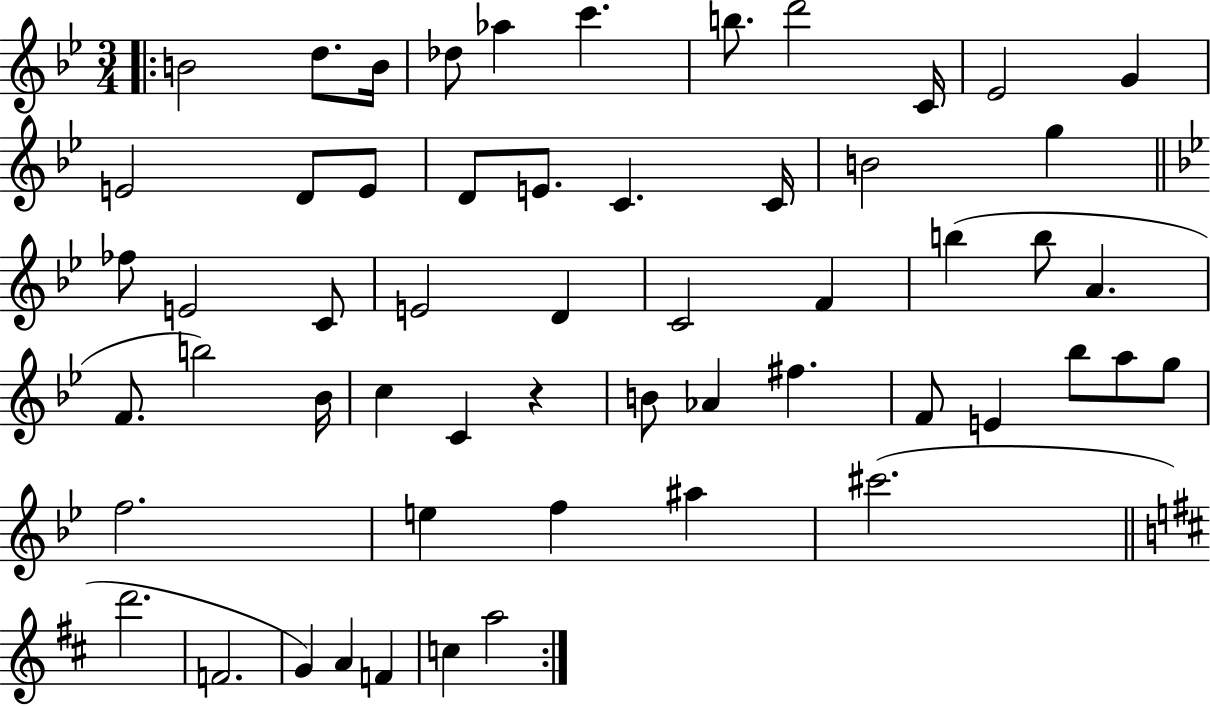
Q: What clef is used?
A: treble